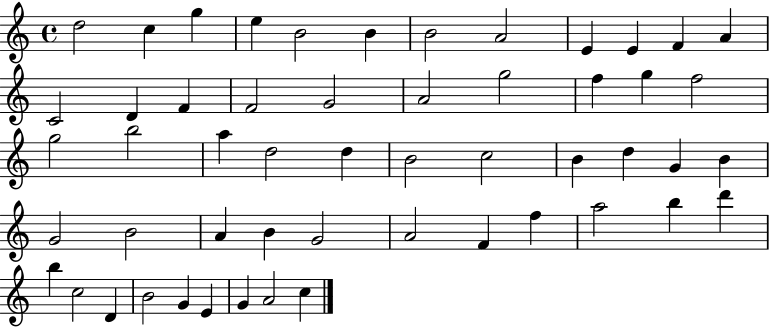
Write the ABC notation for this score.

X:1
T:
M:C
L:1/8
K:C
d4 c2 g2 | e2 B4 B2 | B4 A4 | E2 E2 F2 A2 |
C4 D2 F2 | F4 G4 | A4 g4 | f2 g2 f4 |
g4 b4 | a2 d4 d2 | B4 c4 | B2 d2 G2 B2 |
G4 B4 | A2 B2 G4 | A4 F2 f2 | a4 b2 d'2 |
b2 c4 D2 | B4 G2 E2 | G2 A4 c2 |]